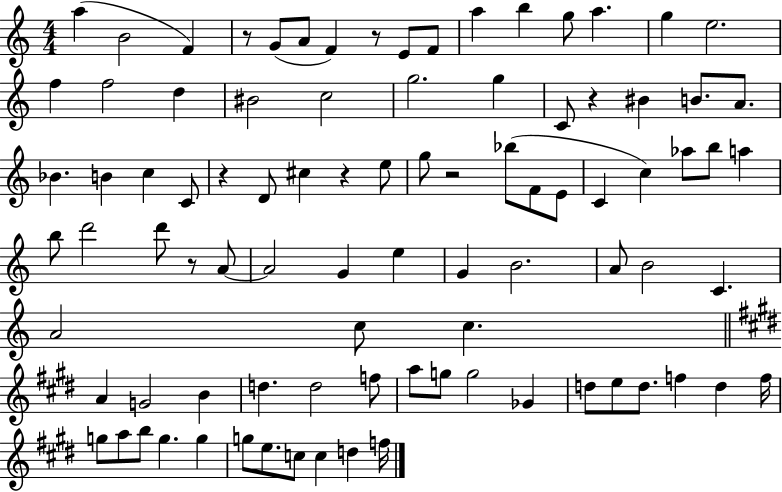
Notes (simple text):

A5/q B4/h F4/q R/e G4/e A4/e F4/q R/e E4/e F4/e A5/q B5/q G5/e A5/q. G5/q E5/h. F5/q F5/h D5/q B#4/h C5/h G5/h. G5/q C4/e R/q B#4/q B4/e. A4/e. Bb4/q. B4/q C5/q C4/e R/q D4/e C#5/q R/q E5/e G5/e R/h Bb5/e F4/e E4/e C4/q C5/q Ab5/e B5/e A5/q B5/e D6/h D6/e R/e A4/e A4/h G4/q E5/q G4/q B4/h. A4/e B4/h C4/q. A4/h C5/e C5/q. A4/q G4/h B4/q D5/q. D5/h F5/e A5/e G5/e G5/h Gb4/q D5/e E5/e D5/e. F5/q D5/q F5/s G5/e A5/e B5/e G5/q. G5/q G5/e E5/e. C5/e C5/q D5/q F5/s